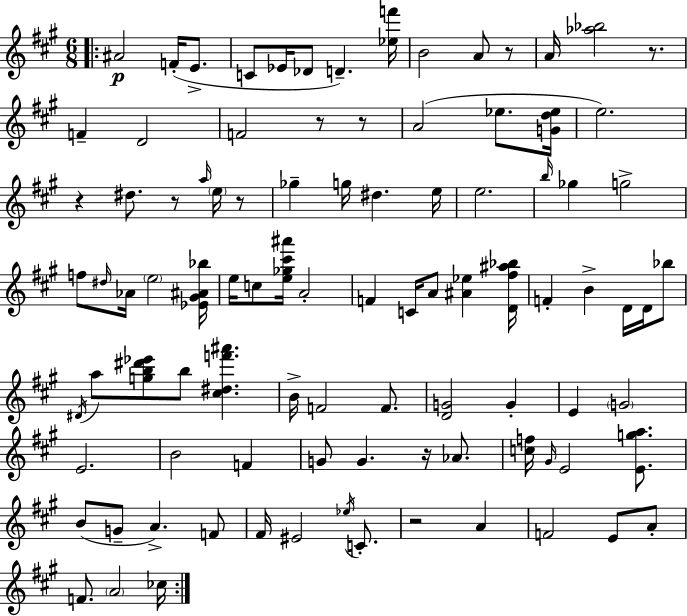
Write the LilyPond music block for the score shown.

{
  \clef treble
  \numericTimeSignature
  \time 6/8
  \key a \major
  \repeat volta 2 { \bar ".|:" ais'2\p f'16-.( e'8.-> | c'8 ees'16 des'8 d'4.--) <ees'' f'''>16 | b'2 a'8 r8 | a'16 <aes'' bes''>2 r8. | \break f'4-- d'2 | f'2 r8 r8 | a'2( ees''8. <g' d'' ees''>16 | e''2.) | \break r4 dis''8. r8 \grace { a''16 } \parenthesize e''16 r8 | ges''4-- g''16 dis''4. e''16 | e''2. | \grace { b''16 } ges''4 g''2-> | \break f''8 \grace { dis''16 } aes'16 \parenthesize e''2 <ees' gis' ais' bes''>16 | e''16 c''8 <e'' ges'' cis''' ais'''>16 a'2-. | f'4 c'16 a'8 <ais' ees''>4 <d' fis'' ais'' bes''>16 | f'4-. b'4-> d'16 d'16 bes''8 | \break \acciaccatura { dis'16 } a''8 <g'' b'' dis''' ees'''>8 b''8 <cis'' dis'' f''' ais'''>4. | b'16-> f'2 f'8. | <d' g'>2 g'4-. | e'4 \parenthesize g'2 | \break e'2. | b'2 f'4 | g'8 g'4. r16 aes'8. | <c'' f''>16 \grace { gis'16 } e'2 <e' g'' a''>8. | \break b'8( g'8-- a'4.->) f'8 | fis'16 eis'2 \acciaccatura { ees''16 } c'8.-. | r2 a'4 | f'2 e'8 a'8-. | \break f'8. \parenthesize a'2 ces''16 | }
}